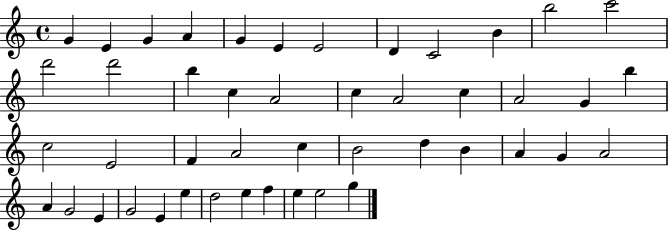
X:1
T:
M:C
L:1/8
K:C
G2 E2 G2 A2 | G2 E2 E4 | D2 C4 B2 | b4 c'4 |
d'4 d'4 | b2 c2 A4 | c2 A4 c2 | A4 G2 b2 |
c4 E4 | F2 A4 c2 | B4 d2 B2 | A2 G2 A4 |
A2 G4 E2 | G4 E2 e2 | d4 e2 f2 | e2 e4 g2 |]